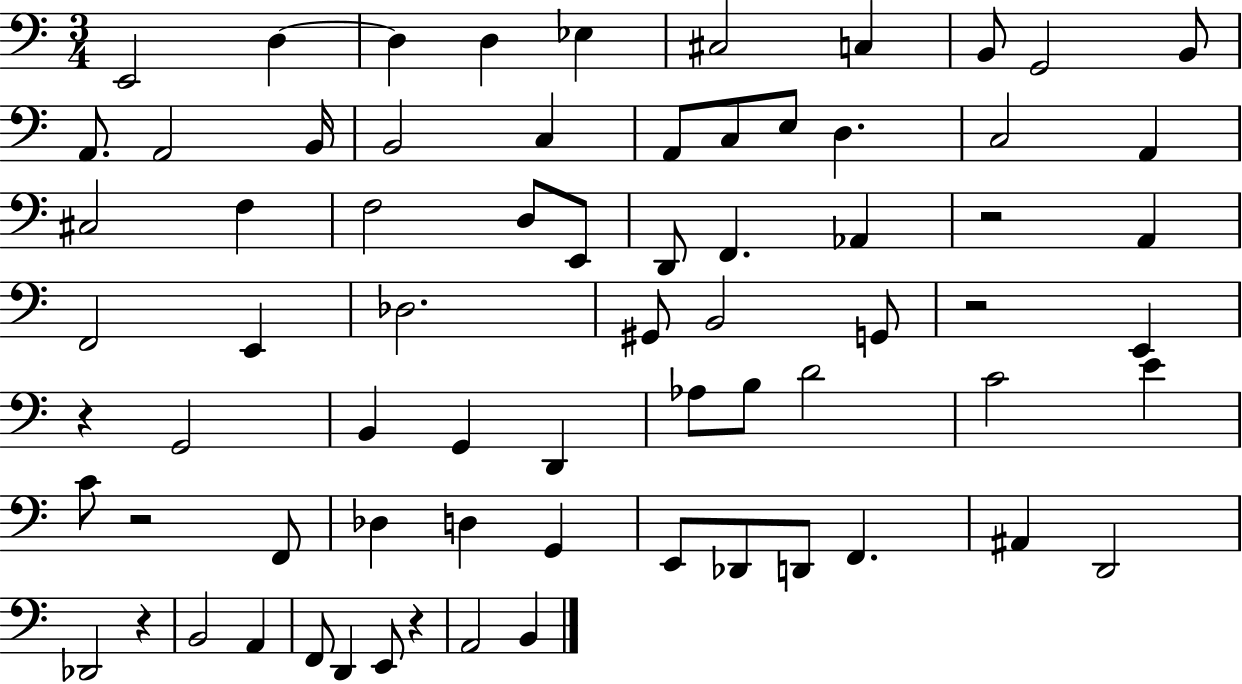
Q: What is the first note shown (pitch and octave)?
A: E2